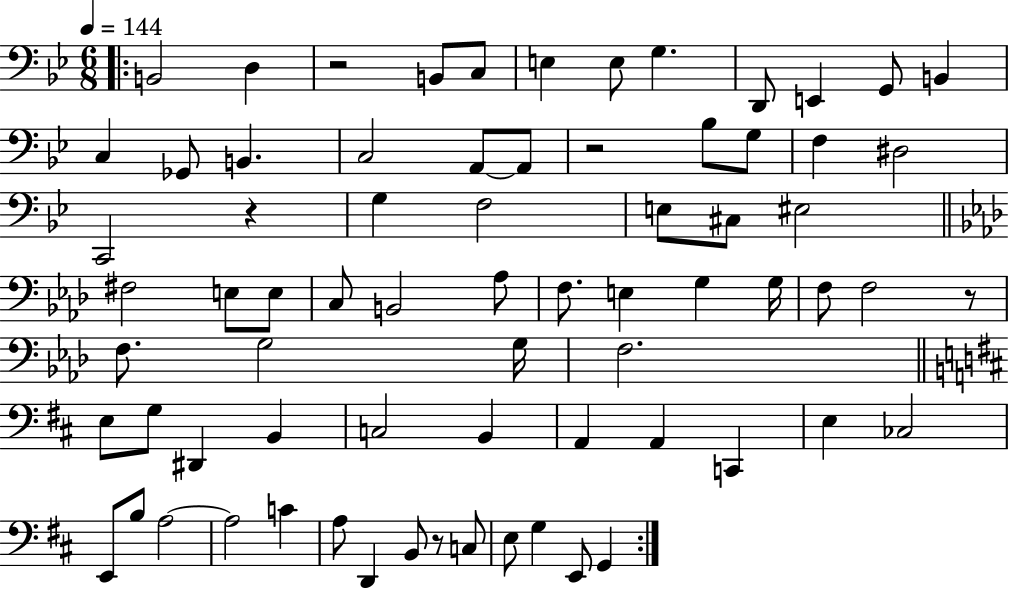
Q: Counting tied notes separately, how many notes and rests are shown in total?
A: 72